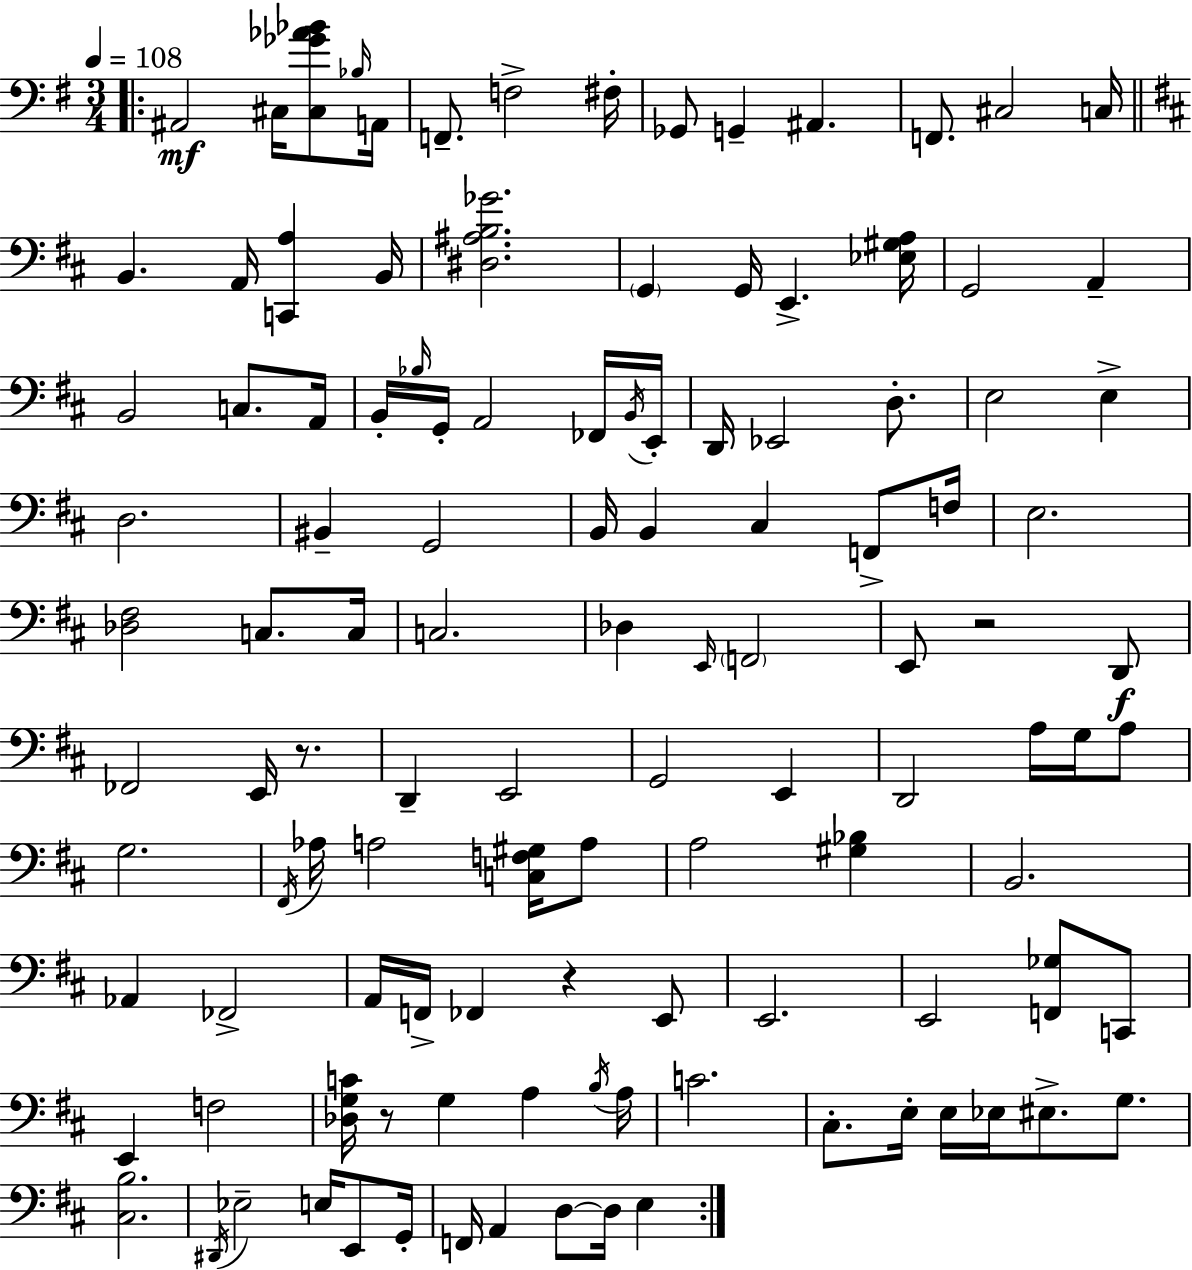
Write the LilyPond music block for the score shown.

{
  \clef bass
  \numericTimeSignature
  \time 3/4
  \key e \minor
  \tempo 4 = 108
  \repeat volta 2 { \bar ".|:" ais,2\mf cis16 <cis ges' aes' bes'>8 \grace { bes16 } a,16 | f,8.-- f2-> fis16-. | ges,8 g,4-- ais,4. | f,8. cis2 c16 | \break \bar "||" \break \key b \minor b,4. a,16 <c, a>4 b,16 | <dis ais b ges'>2. | \parenthesize g,4 g,16 e,4.-> <ees gis a>16 | g,2 a,4-- | \break b,2 c8. a,16 | b,16-. \grace { bes16 } g,16-. a,2 fes,16 \acciaccatura { b,16 } e,16-. | d,16 ees,2 d8.-. | e2 e4-> | \break d2. | bis,4-- g,2 | b,16 b,4 cis4 f,8-> f16 | e2. | \break <des fis>2 c8. c16 | c2. | des4 \grace { e,16 } \parenthesize f,2 | e,8 r2 d,8\f | \break fes,2 e,16 r8. | d,4-- e,2 | g,2 e,4 | d,2 a16 g16 a8 | \break g2. | \acciaccatura { fis,16 } aes16 a2 <c f gis>16 a8 | a2 <gis bes>4 | b,2. | \break aes,4 fes,2-> | a,16 f,16-> fes,4 r4 e,8 | e,2. | e,2 <f, ges>8 c,8 | \break e,4 f2 | <des g c'>16 r8 g4 a4 \acciaccatura { b16 } a16 | c'2. | cis8.-. e16-. e16 ees16 eis8.-> g8. | \break <cis b>2. | \acciaccatura { dis,16 } ees2-- e16 e,8 g,16-. | f,16 a,4 d8~ d16 e4 | }
}